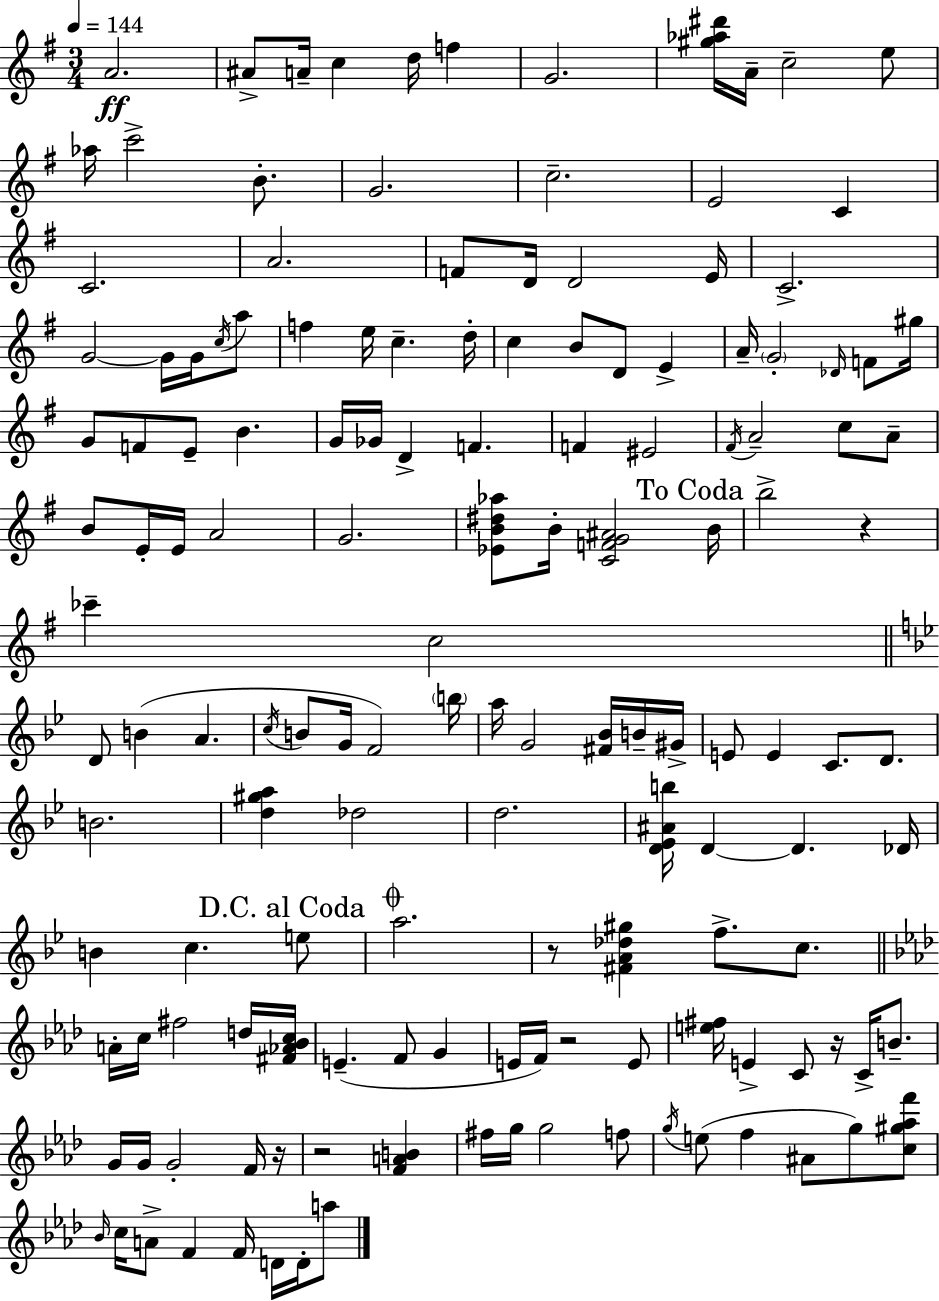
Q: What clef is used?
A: treble